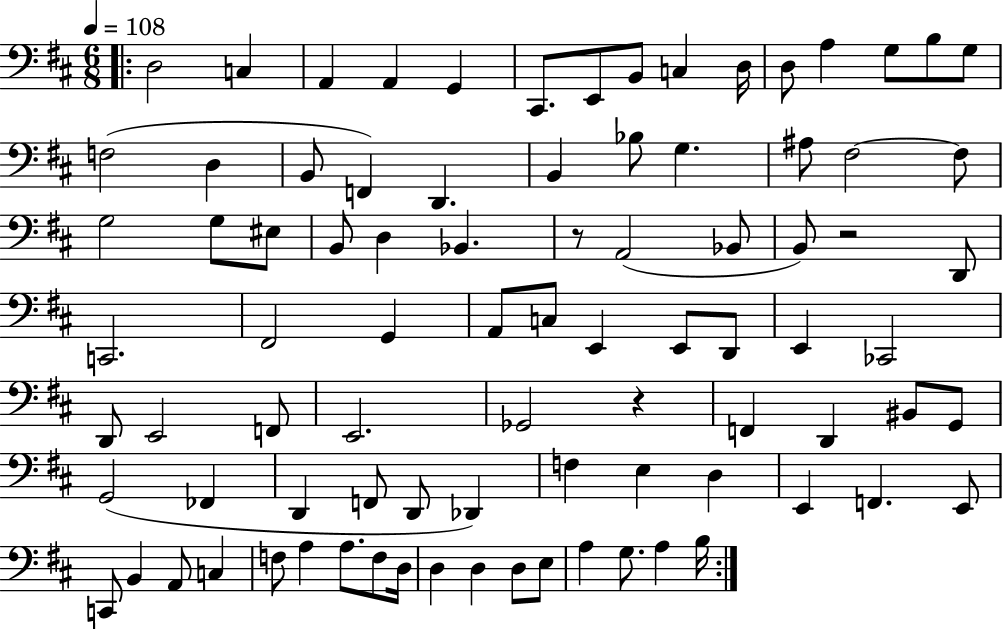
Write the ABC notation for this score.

X:1
T:
M:6/8
L:1/8
Q:1/4=108
K:D clef=bass
|: D,4 =C,2 | A,,2 A,,2 G,,2 | C,,3/2 E,, B,, =C,2 D,/2 | D, A,2 G, B, G, |
(=F,4 D,2 | B,, =F,,2) D,,3 | B,,2 _B, G,3 | ^A, F,4- F, |
G,4 G, ^E, | B,, D,2 _B,,3 | z (A,,4 _B,, | B,,) z4 D,, |
=C,,6 | F,,4 G,,2 | A,, =C, E,,2 E,, D,, | E,,2 _C,,4 |
D,, E,,4 =F,, | E,,6 | _G,,4 z2 | =F,,2 D,,2 ^B,, G,, |
(G,,4 _F,,2 | D,,2 =F,, D,, _D,,2) | =F,2 E,2 D,2 | E,,2 =F,,3 E,, |
=C,, B,,2 A,, =C,2 | =F, A,2 A,3/2 =F, D,/2 | D,2 D,2 D, E, | A,2 G,3/2 A,2 B,/2 :|